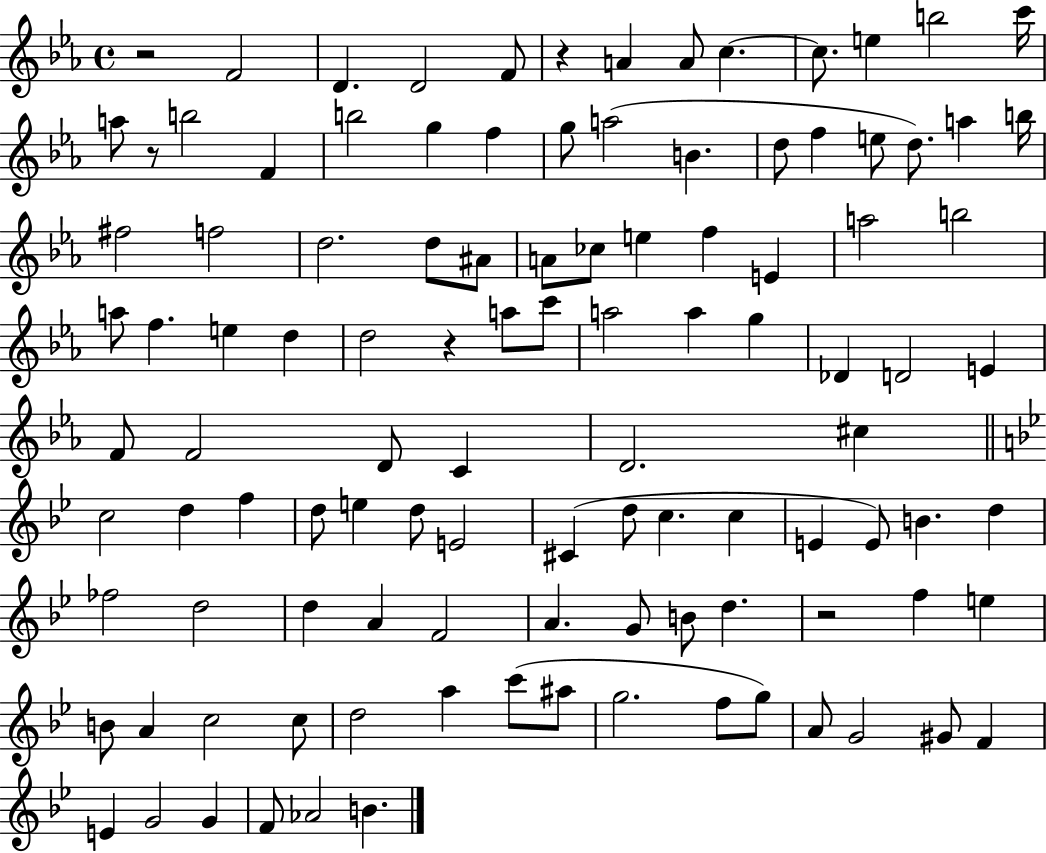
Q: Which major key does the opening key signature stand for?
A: Eb major